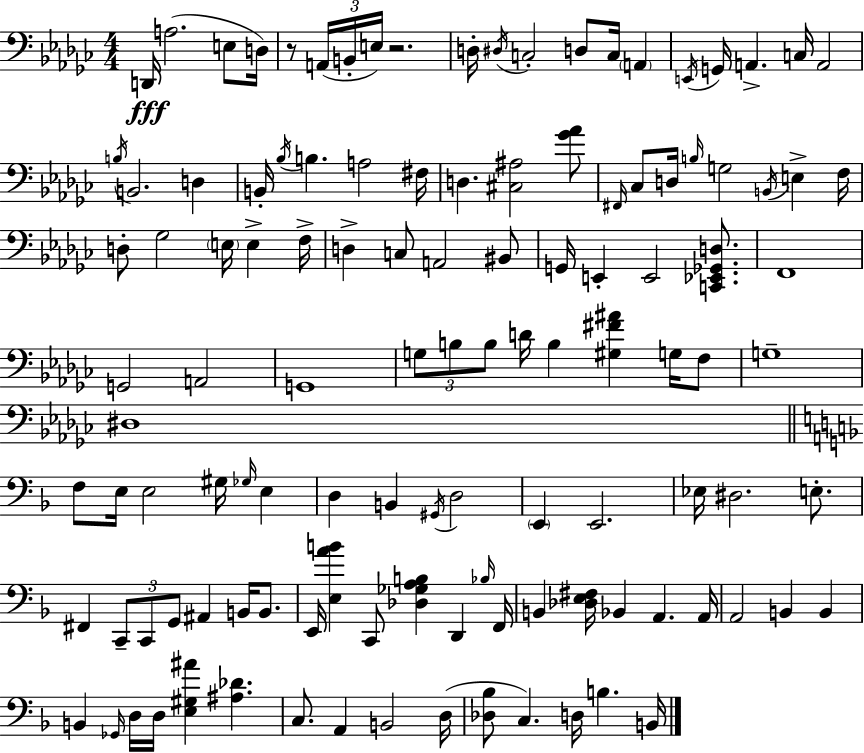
{
  \clef bass
  \numericTimeSignature
  \time 4/4
  \key ees \minor
  d,16\fff a2.( e8 d16) | r8 \tuplet 3/2 { a,16( b,16-. e16) } r2. | d16-. \acciaccatura { dis16 } c2-. d8 c16 \parenthesize a,4 | \acciaccatura { e,16 } g,16 a,4.-> c16 a,2 | \break \acciaccatura { b16 } b,2. d4 | b,16-. \acciaccatura { bes16 } b4. a2 fis16 | d4. <cis ais>2 <ges' aes'>8 | \grace { fis,16 } ces8 d16 \grace { b16 } g2 \acciaccatura { b,16 } e4-> f16 | \break d8-. ges2 \parenthesize e16 e4-> f16-> | d4-> c8 a,2 bis,8 | g,16 e,4-. e,2 <c, ees, ges, d>8. | f,1 | \break g,2 a,2 | g,1 | \tuplet 3/2 { g8 b8 b8 } d'16 b4 <gis fis' ais'>4 g16 f8 | g1-- | \break dis1 | \bar "||" \break \key d \minor f8 e16 e2 gis16 \grace { ges16 } e4 | d4 b,4 \acciaccatura { gis,16 } d2 | \parenthesize e,4 e,2. | ees16 dis2. e8.-. | \break fis,4 \tuplet 3/2 { c,8-- c,8 g,8 } ais,4 b,16 b,8. | e,16 <e a' b'>4 c,8 <des ges a b>4 d,4 \grace { bes16 } f,16 | b,4 <des e fis>16 bes,4 a,4. a,16 | a,2 b,4 b,4 | \break b,4 \grace { ges,16 } d16 d16 <e gis ais'>4 <ais des'>4. | c8. a,4 b,2 d16( | <des bes>8 c4.) d16 b4. b,16 | \bar "|."
}